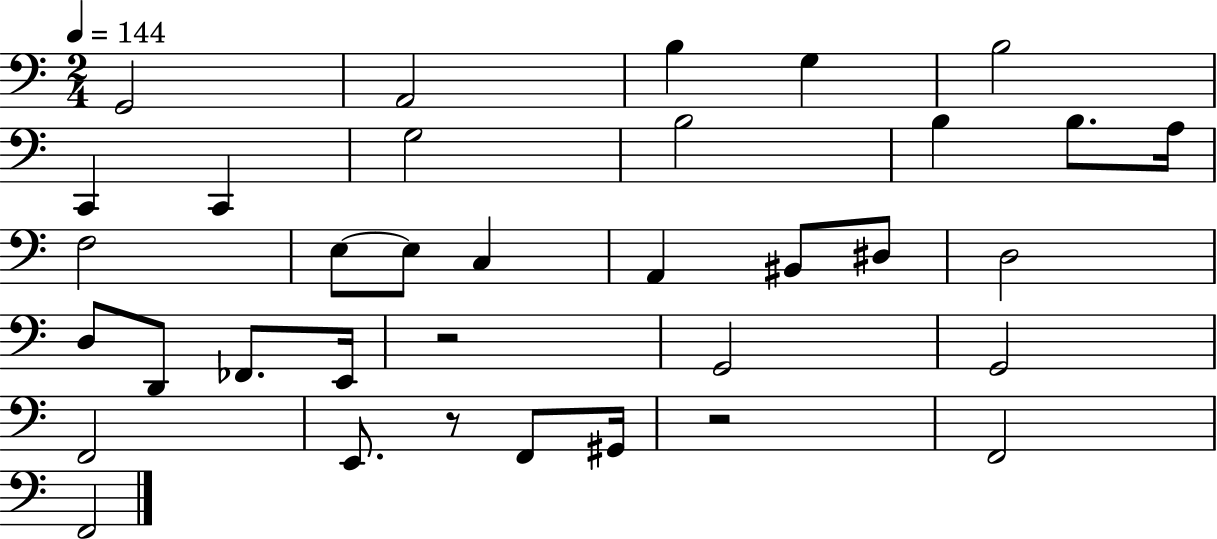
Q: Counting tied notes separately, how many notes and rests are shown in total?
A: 35